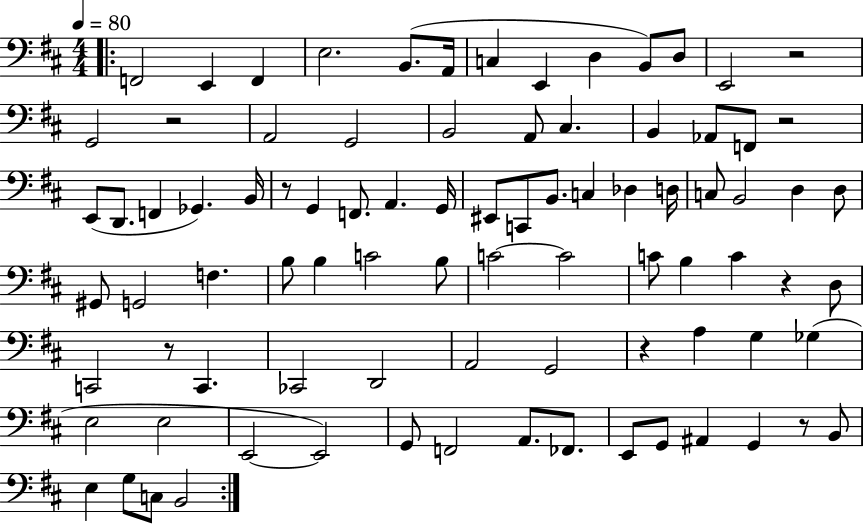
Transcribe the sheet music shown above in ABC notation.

X:1
T:
M:4/4
L:1/8
Q:1/4=80
K:D clef=bass
|: =F,,4 E,,2 =F,,2 | E,6 (B,,3/2 A,,/2 | =C,2 E,,2 D,2 B,,) D, | E,,4 z4 |
G,,4 z4 | A,,4 G,,4 | B,,4 A,, C,3 | B,,2 _A,, =F,, z4 |
(E,, D,,3/2 =F,,2 _G,,3) B,,/2 | z G,,2 =F,,3/2 A,,3 G,,/2 | ^E,, =C,, B,,3/2 =C,2 _D,2 =D,/2 | =C, B,,4 D,2 D, |
^G,, =G,,4 =F,3 | B, B,2 =C4 B, | =C4- =C4 | =C B,2 =C2 z2 D, |
=C,,4 z =C,,3 | _C,,4 D,,4 | A,,4 G,,4 | z2 A,2 G,2 (_G,2 |
E,4 E,4 | E,,4- E,,4) | G,, =F,,4 A,,3/2 _F,,3/2 | E,, G,, ^A,,2 G,,2 z B,, |
E,2 G, =C, B,,4 :|